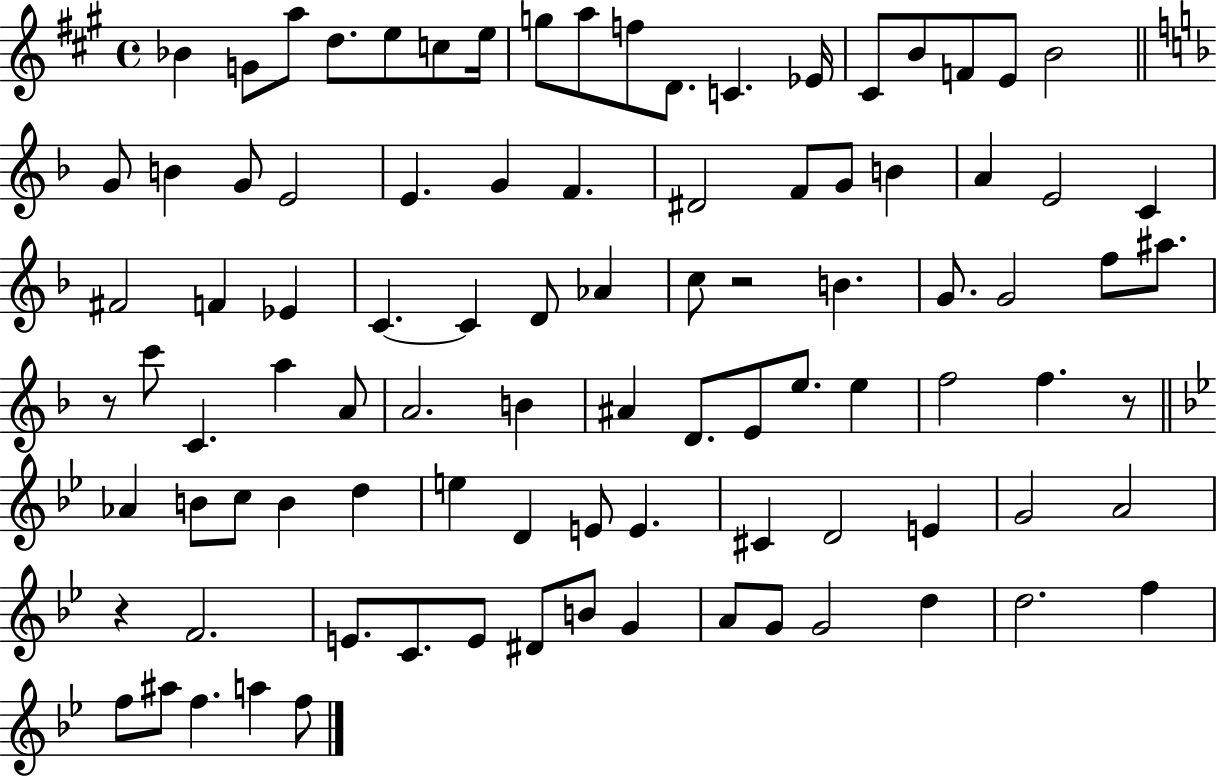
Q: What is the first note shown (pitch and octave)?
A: Bb4